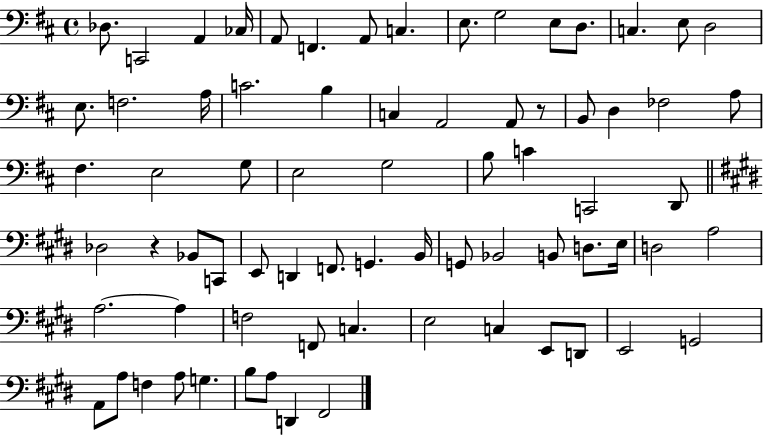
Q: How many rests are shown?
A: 2